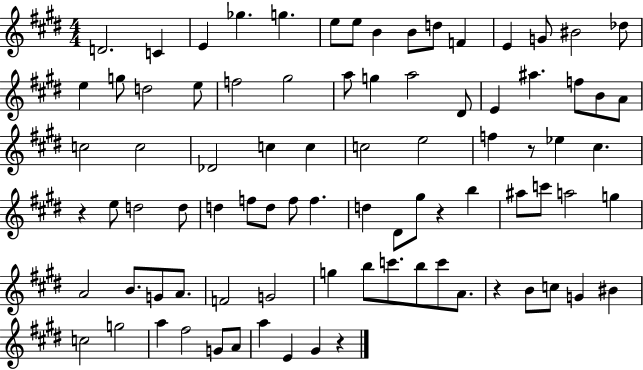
{
  \clef treble
  \numericTimeSignature
  \time 4/4
  \key e \major
  d'2. c'4 | e'4 ges''4. g''4. | e''8 e''8 b'4 b'8 d''8 f'4 | e'4 g'8 bis'2 des''8 | \break e''4 g''8 d''2 e''8 | f''2 gis''2 | a''8 g''4 a''2 dis'8 | e'4 ais''4. f''8 b'8 a'8 | \break c''2 c''2 | des'2 c''4 c''4 | c''2 e''2 | f''4 r8 ees''4 cis''4. | \break r4 e''8 d''2 d''8 | d''4 f''8 d''8 f''8 f''4. | d''4 dis'8 gis''8 r4 b''4 | ais''8 c'''8 a''2 g''4 | \break a'2 b'8. g'8 a'8. | f'2 g'2 | g''4 b''8 c'''8. b''8 c'''8 a'8. | r4 b'8 c''8 g'4 bis'4 | \break c''2 g''2 | a''4 fis''2 g'8 a'8 | a''4 e'4 gis'4 r4 | \bar "|."
}